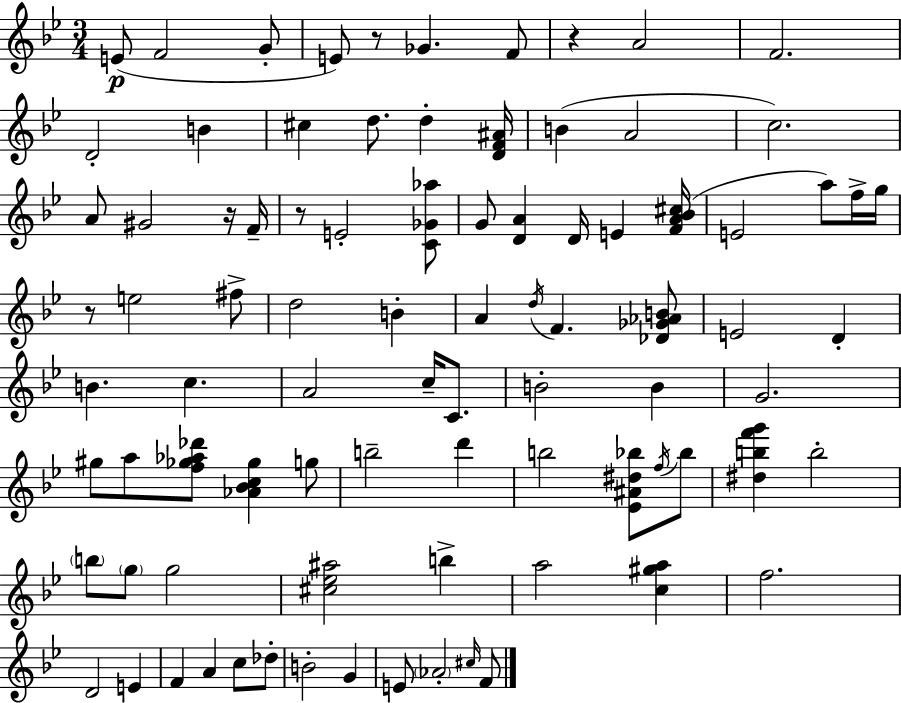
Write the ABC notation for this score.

X:1
T:
M:3/4
L:1/8
K:Gm
(!p!=E F4 .G | =E) z _G3 F | z2 A4 | F6 |
.D4 =B2 | ^c2 d3/2 .d2 [DF^A]/2 | (=B2 A4 | c6) |
A ^G4 z/2 !tenuto!F/2 | z .=E4 [C_G_a] | G [DA]2 D/2 =E2 ([FAB^c]/2 | =E4 a) !accent!f/2 g/2 |
z =e4 !accent!^f | d4 .=B2 | A2 {/d/2} F3 [_D_G_A=B] | =E4 .D2 |
=B3 c3 | A4 !tenuto!c/2 C3/2 | .=B4 =B2 | G6 |
^g a [f_g_a_d'] [_ABc_g]2 =g | !tenuto!=b4 d'2 | =b4 [E^A^d_b] {/f/2} _b | [^d=bf'g']2 .=b4 |
=b g g4 | [^ce^a]4 !accent!=b2 | a4 [c^ga]2 | f6 |
D4 =E2 | F2 A2 c ._d | .=B4 G2 | =E ._A4 {^c/2} F |]